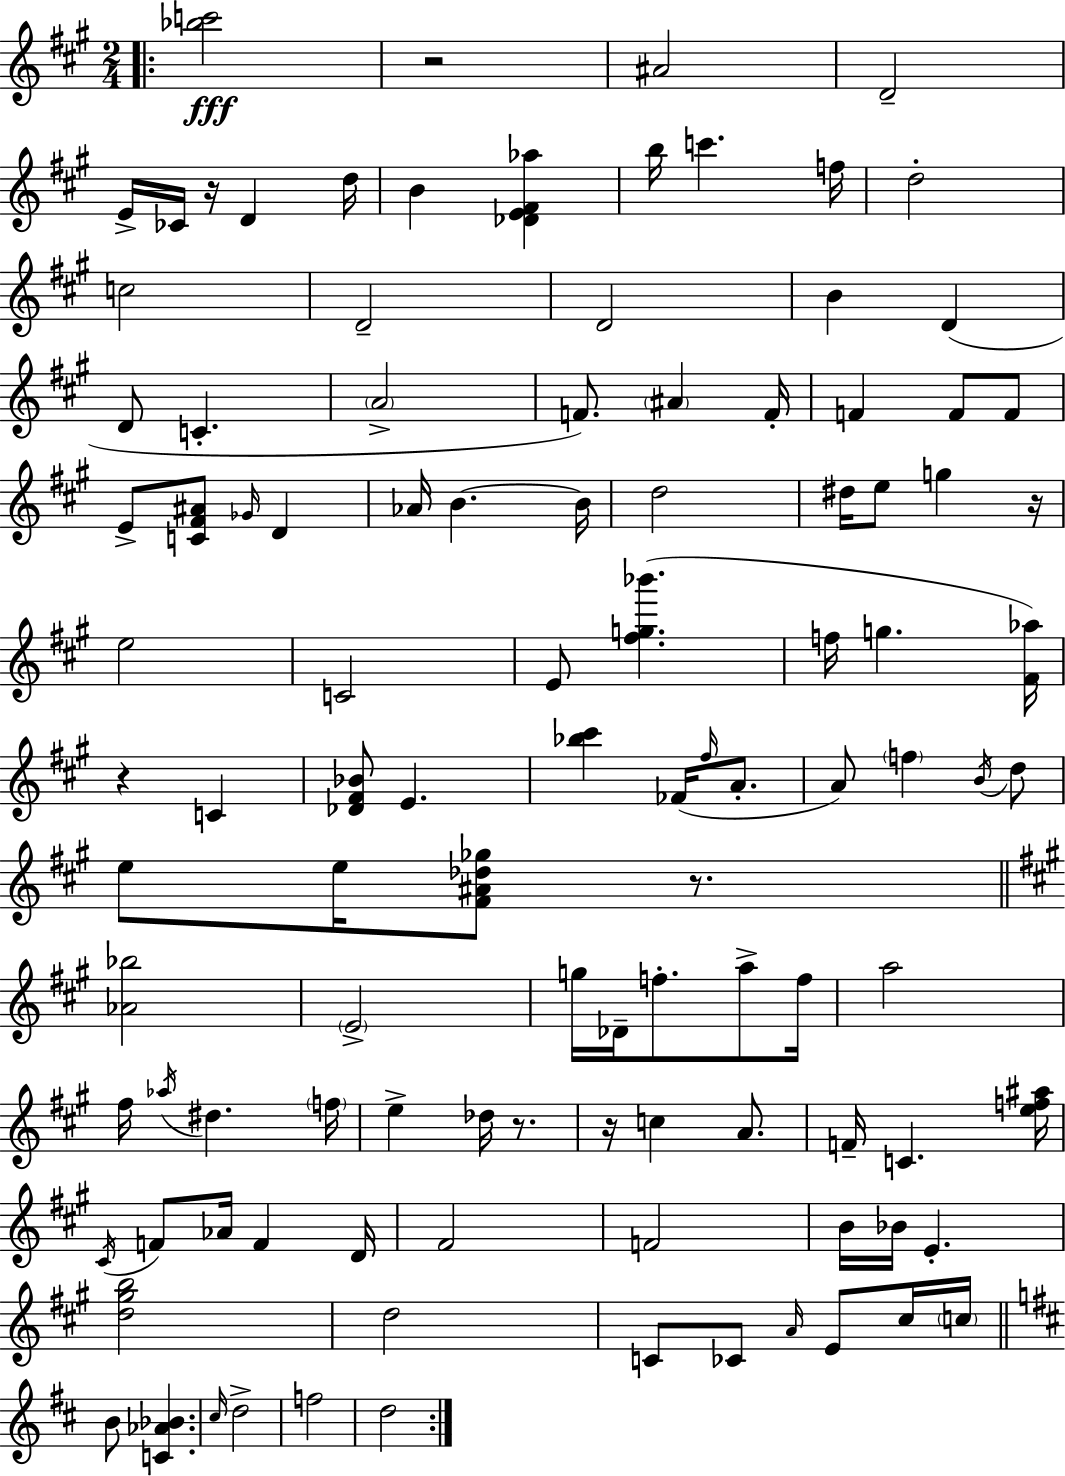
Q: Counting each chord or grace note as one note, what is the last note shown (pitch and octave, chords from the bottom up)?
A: D5